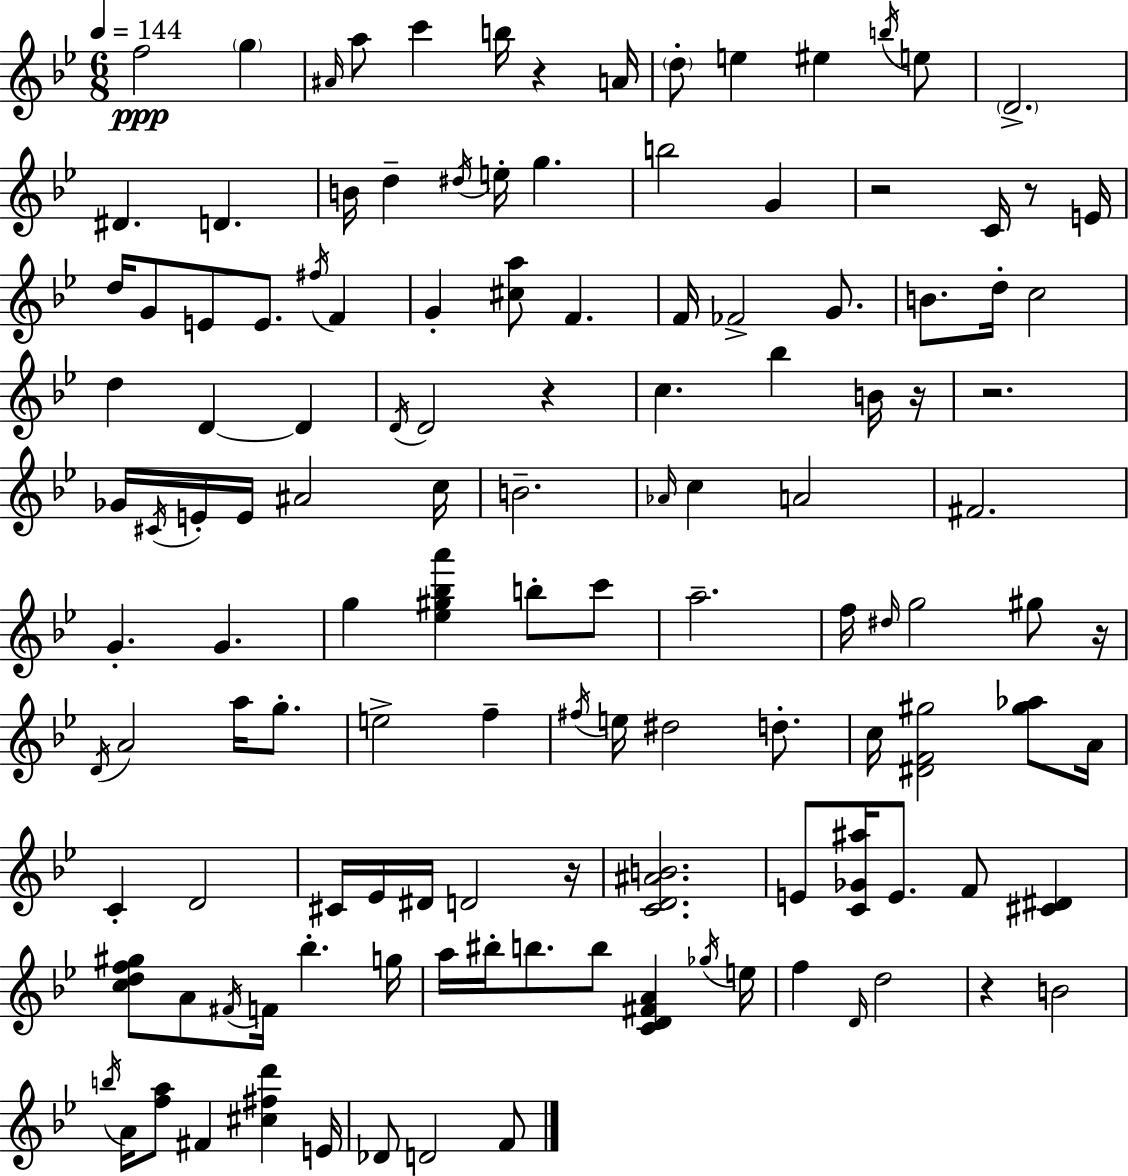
F5/h G5/q {A#4/s} A5/e C6/q B5/s R/q A4/s D5/e E5/q E#5/q {B5/s} E5/e D4/h. D#4/q. D4/q. B4/s D5/q {D#5/s} E5/s G5/q. B5/h G4/q R/h C4/s R/e E4/s D5/s G4/e E4/e E4/e. {F#5/s} F4/q G4/q [C#5,A5]/e F4/q. F4/s Fb4/h G4/e. B4/e. D5/s C5/h D5/q D4/q D4/q {D4/s} D4/h R/q C5/q. Bb5/q B4/s R/s R/h. Gb4/s {C#4/s} E4/s E4/s A#4/h C5/s B4/h. {Ab4/s} C5/q A4/h F#4/h. G4/q. G4/q. G5/q [Eb5,G#5,Bb5,A6]/q B5/e C6/e A5/h. F5/s {D#5/s} G5/h G#5/e R/s {D4/s} A4/h A5/s G5/e. E5/h F5/q {F#5/s} E5/s D#5/h D5/e. C5/s [D#4,F4,G#5]/h [G#5,Ab5]/e A4/s C4/q D4/h C#4/s Eb4/s D#4/s D4/h R/s [C4,D4,A#4,B4]/h. E4/e [C4,Gb4,A#5]/s E4/e. F4/e [C#4,D#4]/q [C5,D5,F5,G#5]/e A4/e {F#4/s} F4/s Bb5/q. G5/s A5/s B#5/s B5/e. B5/e [C4,D4,F#4,A4]/q {Gb5/s} E5/s F5/q {D4/s} D5/h R/q B4/h {B5/s} A4/s [F5,A5]/e F#4/q [C#5,F#5,D6]/q E4/s Db4/e D4/h F4/e